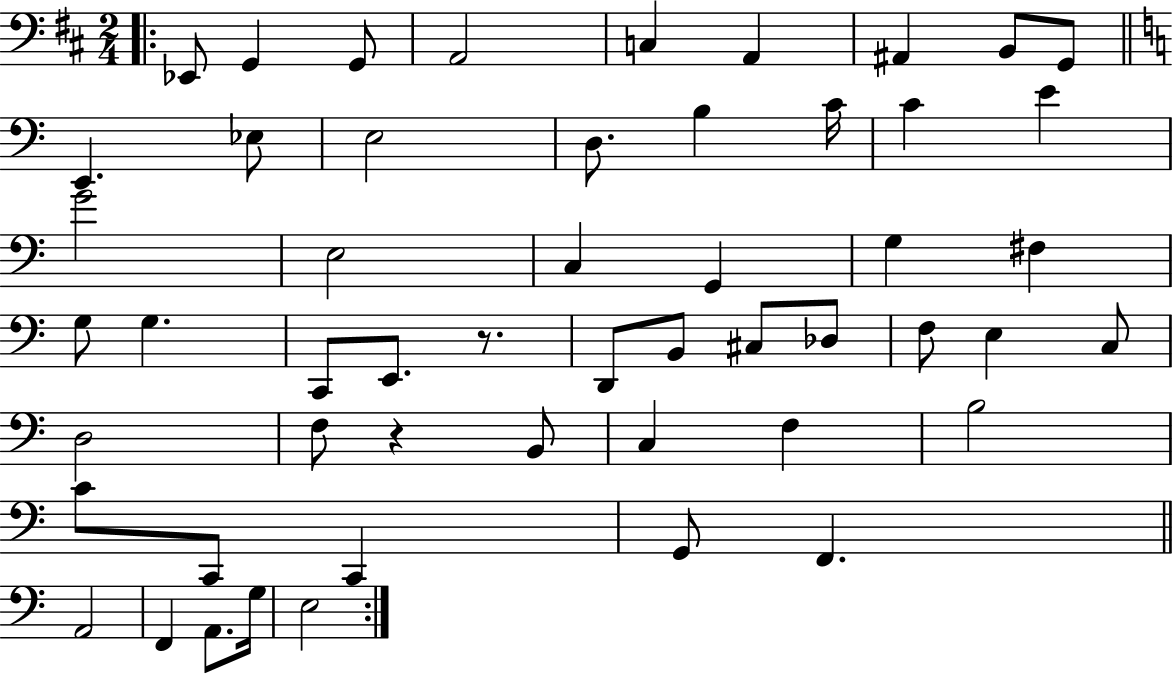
X:1
T:
M:2/4
L:1/8
K:D clef=bass
|: _E,, G,,2 G,, | A,,4 | =C,2 A,,2 | ^A,,2 B,, G,, ||
K:C clef=bass
E,,3 _E, | E,4 | D,3/2 B,2 C/2 | C2 E2 |
G4 | E,4 | C,2 G,,2 | G,2 ^F,2 |
G, G,3 | C,, E,,3/2 z3/2 | D,, B,, ^C, _D, | F, E,2 C, |
D,4 | F, z2 B,, | C,2 F,2 | B,4 |
C C,, C,,2 | G,, F,,3 ||
K:C clef=bass
A,,4 | F,,2 A,,3/2 G,/2 | E,4 :|